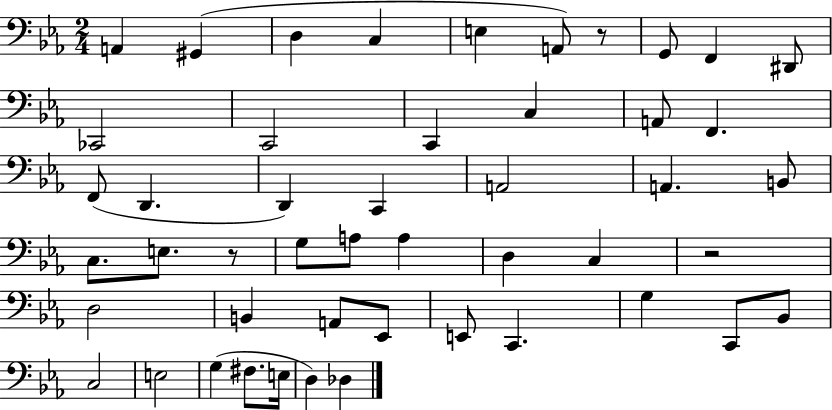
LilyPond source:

{
  \clef bass
  \numericTimeSignature
  \time 2/4
  \key ees \major
  a,4 gis,4( | d4 c4 | e4 a,8) r8 | g,8 f,4 dis,8 | \break ces,2 | c,2 | c,4 c4 | a,8 f,4. | \break f,8( d,4. | d,4) c,4 | a,2 | a,4. b,8 | \break c8. e8. r8 | g8 a8 a4 | d4 c4 | r2 | \break d2 | b,4 a,8 ees,8 | e,8 c,4. | g4 c,8 bes,8 | \break c2 | e2 | g4( fis8. e16 | d4) des4 | \break \bar "|."
}